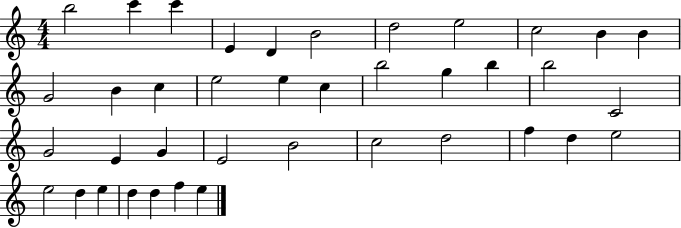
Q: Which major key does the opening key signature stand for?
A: C major